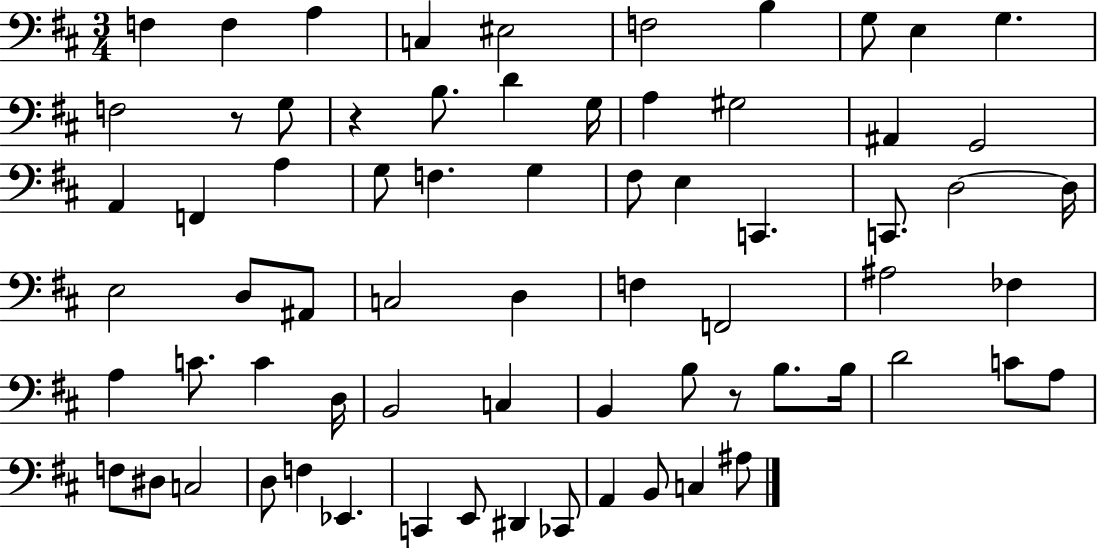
X:1
T:
M:3/4
L:1/8
K:D clef=bass
=F,2 =F,2 A,2 | =C,2 ^E,4 | =F,4 B,2 | G, E,2 G,3 |
=F,4 z G, | z2 B,3/2 D2 G,/2 | A,2 ^G,4 | ^A,,2 G,,4 |
A,,2 =F,,2 A,2 | G, =F,3 G,2 | F, E,2 =C,,3 | =C,,3/2 D,4- D,/2 |
E,4 D, ^A,, | =C,4 D,2 | =F,2 =F,,4 | ^A,4 _F,2 |
A,2 =C3/2 =C2 D,/2 | B,,4 =C,2 | B,,2 B, z B,3/2 B,/2 | D4 =C A, |
=F, ^D, =C,4 | D, =F,2 _E,,3 | =C,,2 E,, ^D,,2 _C,, | A,,2 B,, =C,2 ^A, |]